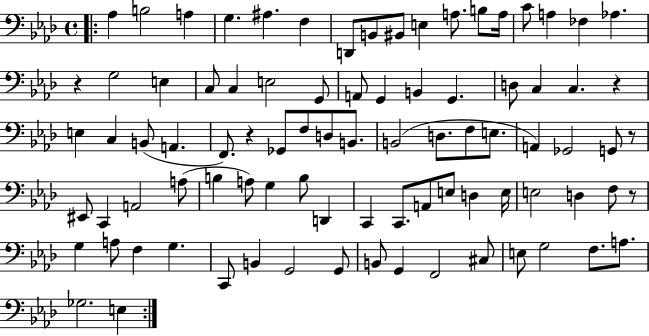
{
  \clef bass
  \time 4/4
  \defaultTimeSignature
  \key aes \major
  \repeat volta 2 { \bar ".|:" aes4 b2 a4 | g4. ais4. f4 | d,8 b,8 bis,8 e4 a8. b8 a16 | c'8 a4 fes4 aes4. | \break r4 g2 e4 | c8 c4 e2 g,8 | a,8 g,4 b,4 g,4. | d8 c4 c4. r4 | \break e4 c4 b,8( a,4. | f,8.) r4 ges,8 f8 d8 b,8. | b,2( d8. f8 e8. | a,4) ges,2 g,8 r8 | \break eis,8 c,4 a,2 a8( | b4 a8) g4 b8 d,4 | c,4 c,8. a,8 e8 d4 e16 | e2 d4 f8 r8 | \break g4 a8 f4 g4. | c,8 b,4 g,2 g,8 | b,8 g,4 f,2 cis8 | e8 g2 f8. a8. | \break ges2. e4 | }
}